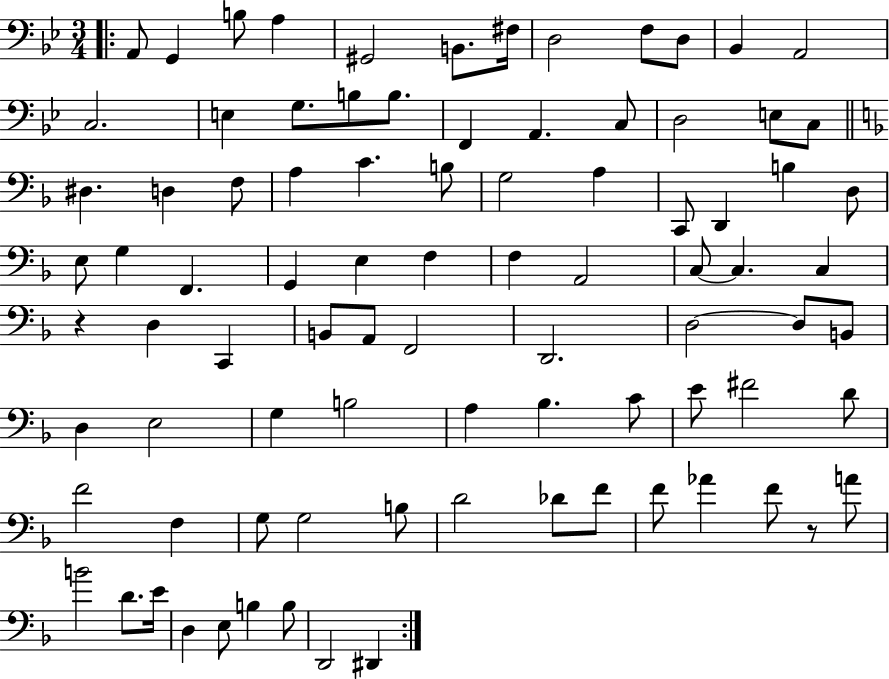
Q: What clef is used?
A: bass